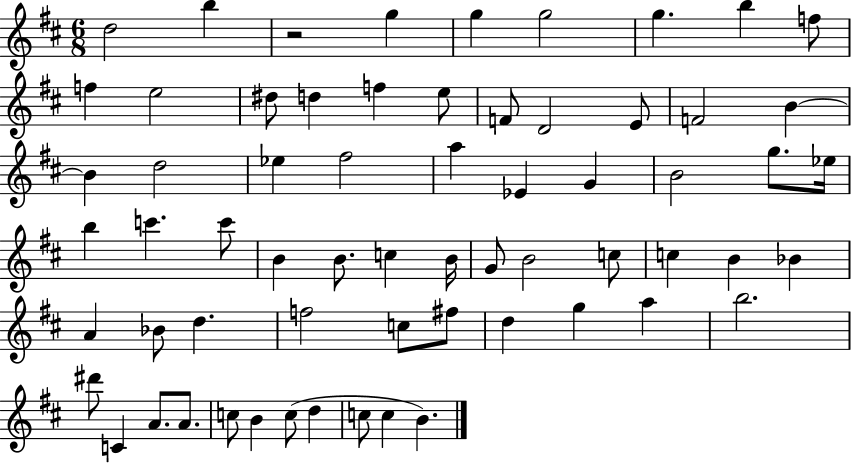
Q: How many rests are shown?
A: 1